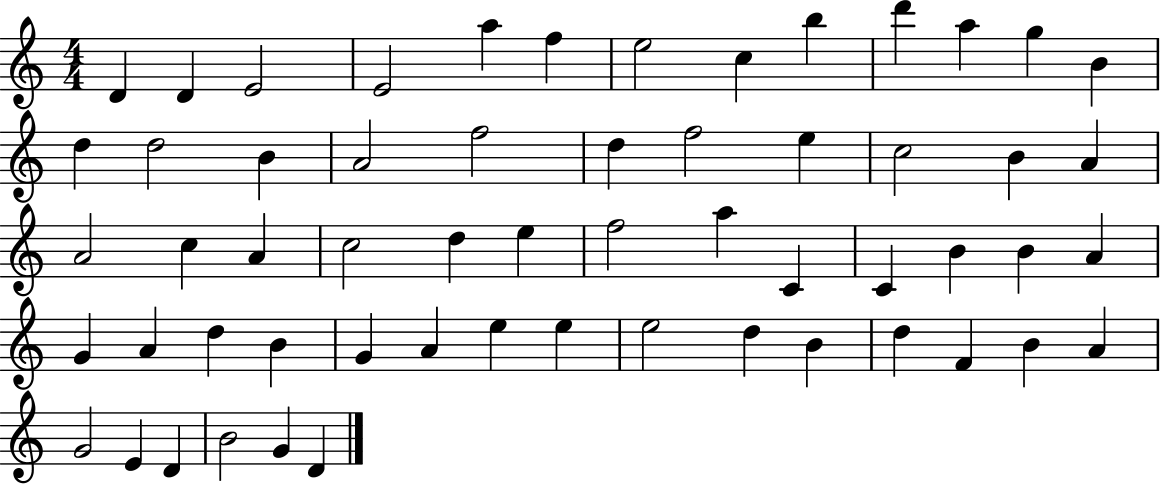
D4/q D4/q E4/h E4/h A5/q F5/q E5/h C5/q B5/q D6/q A5/q G5/q B4/q D5/q D5/h B4/q A4/h F5/h D5/q F5/h E5/q C5/h B4/q A4/q A4/h C5/q A4/q C5/h D5/q E5/q F5/h A5/q C4/q C4/q B4/q B4/q A4/q G4/q A4/q D5/q B4/q G4/q A4/q E5/q E5/q E5/h D5/q B4/q D5/q F4/q B4/q A4/q G4/h E4/q D4/q B4/h G4/q D4/q